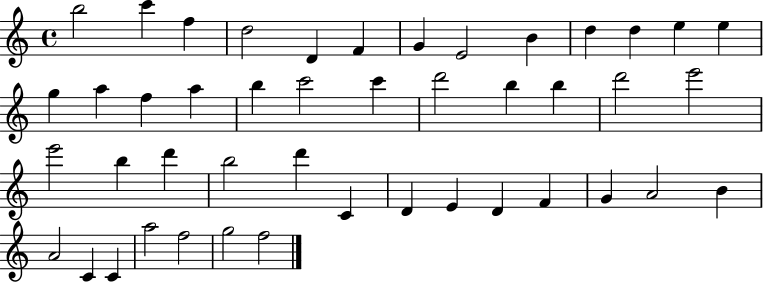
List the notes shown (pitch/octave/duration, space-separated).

B5/h C6/q F5/q D5/h D4/q F4/q G4/q E4/h B4/q D5/q D5/q E5/q E5/q G5/q A5/q F5/q A5/q B5/q C6/h C6/q D6/h B5/q B5/q D6/h E6/h E6/h B5/q D6/q B5/h D6/q C4/q D4/q E4/q D4/q F4/q G4/q A4/h B4/q A4/h C4/q C4/q A5/h F5/h G5/h F5/h